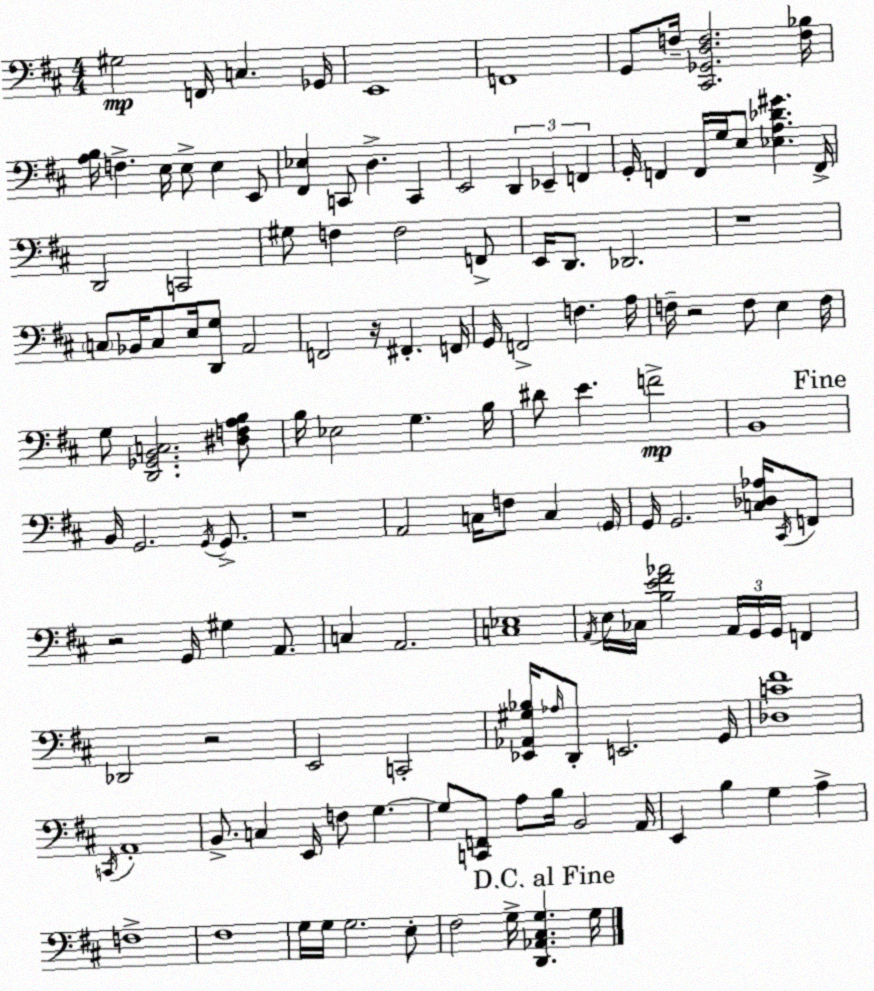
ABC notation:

X:1
T:
M:4/4
L:1/8
K:D clef=bass
!mp!^G,4 =F,,/2 =C,3 _G,,/2 | E,,8 | =F,,8 | G,, !tenuto!=F,/2 [C,,_G,,D,=F,]6 [=F,_B,]/2 |
[A,B,]/2 !accent!=F,3 E,/2 !accent!E, E,2 E,, | [F,,_E,]2 =C,, !accent!D,3 =C,,2 | E,,4 (3D,,2 !tenuto!_E,,2 =F,,2 | .G,,/2 =F,,2 =F,,/2 G,/2 E, [_E,A,_D^G]3 !accent!=F,,/2 |
D,,4 =C,,4 | ^G, =F,2 =F,4 !accent!=F,, | E,,/2 D,,3/2 _D,,6 | z8 |
=C, _B,,/2 =C, E,/2 [D,,G,] A,,4 | =F,,4 z/2 .^F,,3 =F,,/2 | G,,/2 !accent!=F,,4 =F,3 A,/2 | !tenuto!=F,/2 z4 =F, E,2 =F,/2 |
G, [D,,_G,,B,,=C,]6 [^D,=F,A,B,] | B,/2 _E,4 G,3 B,/2 | ^D E3 !mp!!accent!=F4 | B,,8 "^Fine"|
B,,/2 G,,6 {/G,,/2} !accent!G,,3/2 | z8 | A,,4 =C,/2 =F, =C,2 G,,/2 | G,,/2 G,,6 [=C,_D,_A,]/2 {/^C,,/2} =F,, |
z4 G,,/2 ^G,2 A,,3/2 | =C,2 A,,6 | [=C,_E,]8 | {/A,,/2} E,/2 _C,/2 [B,EF_A]4 (3=A,,/2 G,,/2 G,,/2 =F,,2 |
_D,,4 z4 | E,,4 .=C,,4 | [_E,,_A,,^G,_B,]/2 {_A,/2} .D,, =E,,6 =G,,/2 | [_D,=CF]8 |
{/=C,,/2} .A,,8 | !accent!B,,3/2 =C,2 E,,/2 =F, G,3- | G, [=C,,=F,,] A, B,/2 B,,4 A,,/2 | E,,2 B,2 G,2 !accent!A,2 |
!accent!=F,8 | F,8 | G,/2 G,/2 G,6 .E, | F,4 !accent!G,/2 [D,,_A,,C,G,]3 G,/2 "^D.C. al Fine"|]